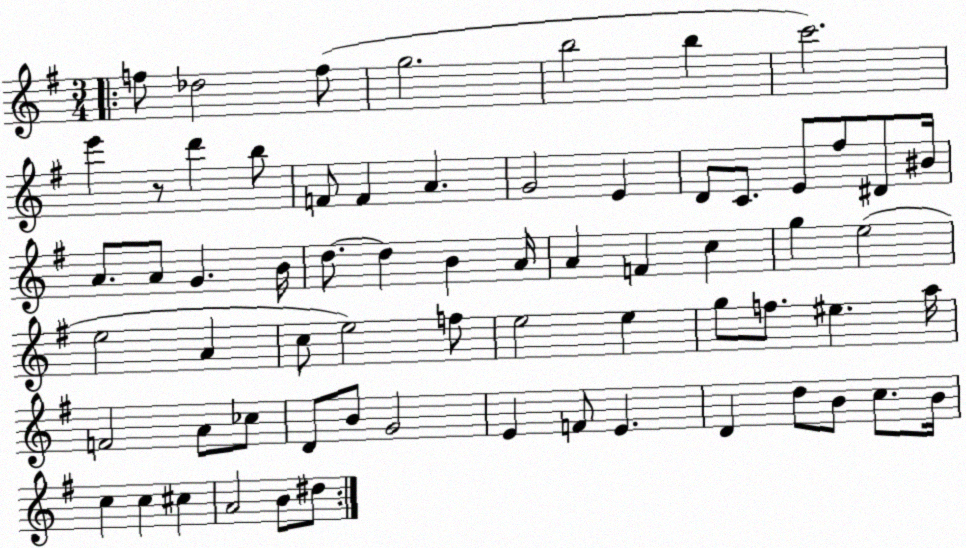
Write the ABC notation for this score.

X:1
T:
M:3/4
L:1/8
K:G
|: =f _d4 (=f | g6 | b4 b2 | c'6) |
e'2 z d'2 b | =F =F2 A3 | G4 E2 | D C3/2 E f ^D ^B/2 |
A3/2 A G3 B/2 | d3/2- d2 B2 A/2 | A2 =F2 c2 | g2 (e4 |
e4 A2 | c e4) =f | e4 e2 | g =f3/2 ^e3 a/2 |
=F4 A _c | D B G4 | E2 =F E3 | D2 d B c3/2 B/2 |
c2 c2 ^c2 | A4 B ^d :|